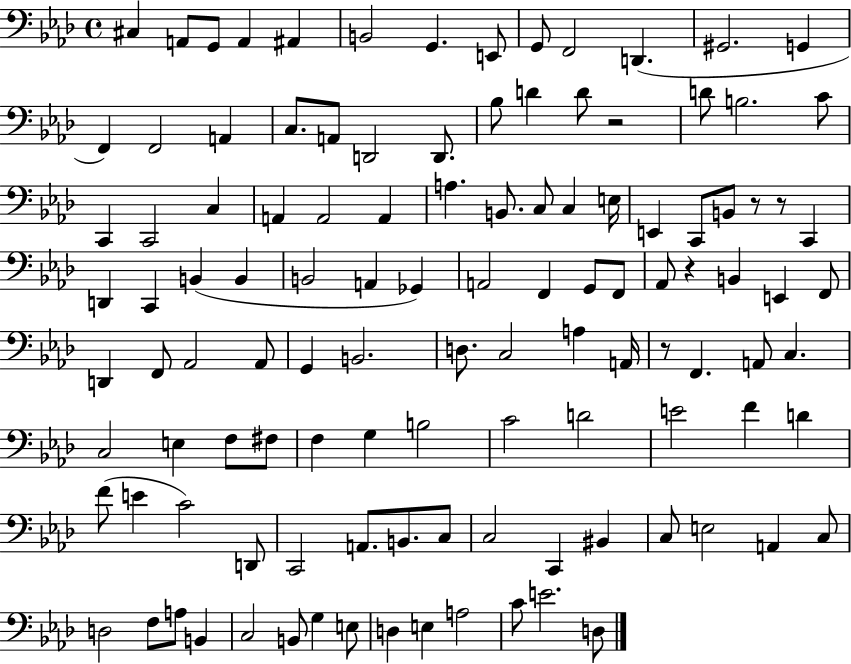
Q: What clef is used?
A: bass